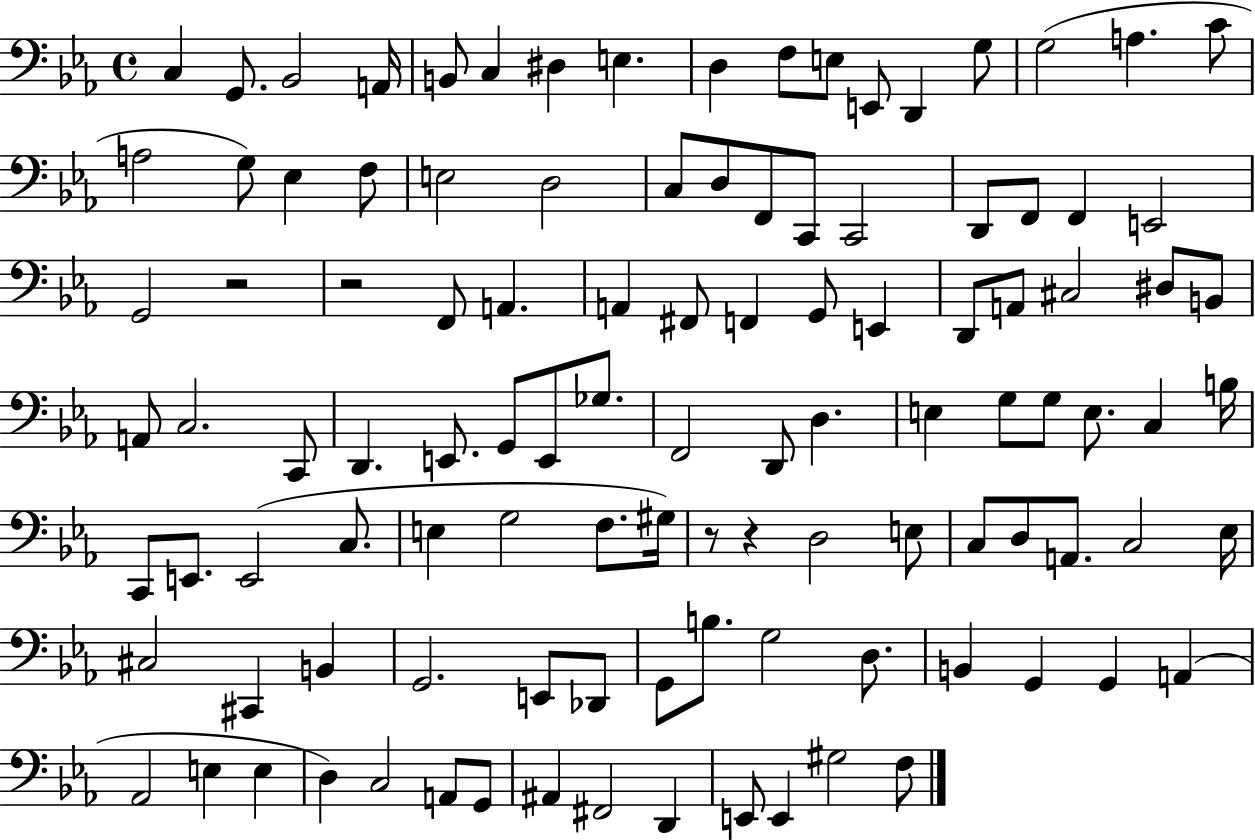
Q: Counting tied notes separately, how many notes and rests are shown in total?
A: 109